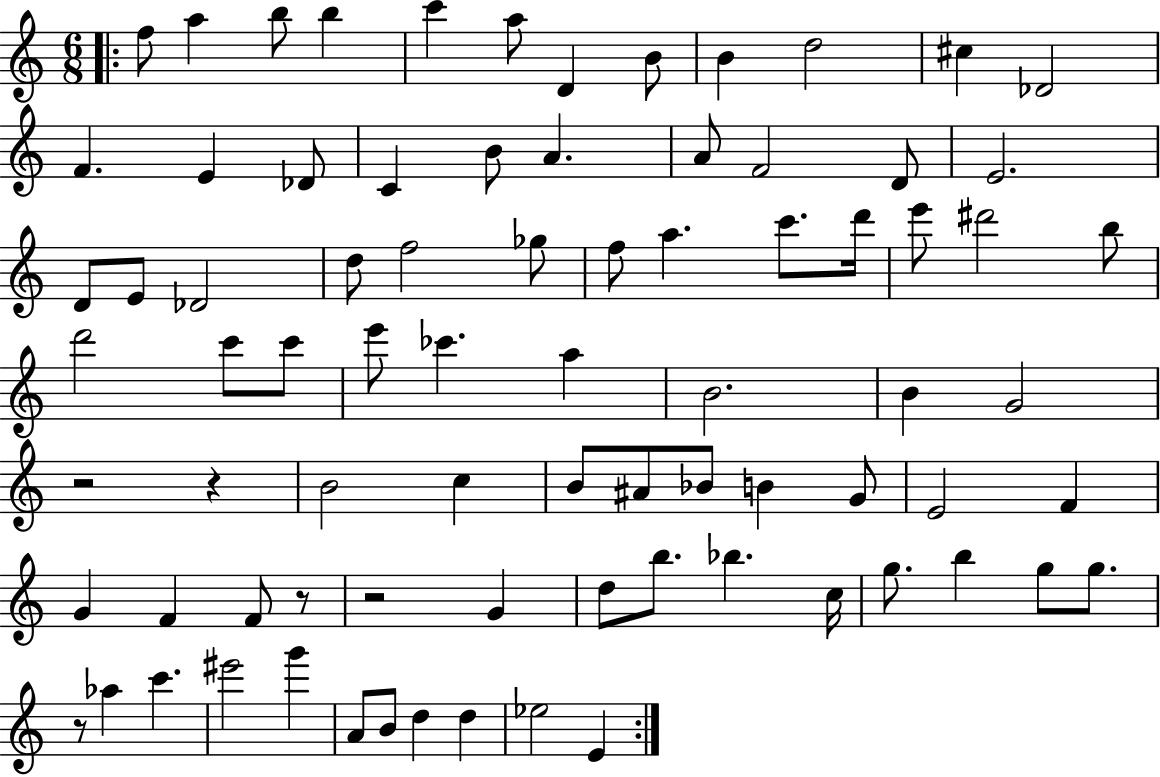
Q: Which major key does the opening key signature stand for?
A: C major